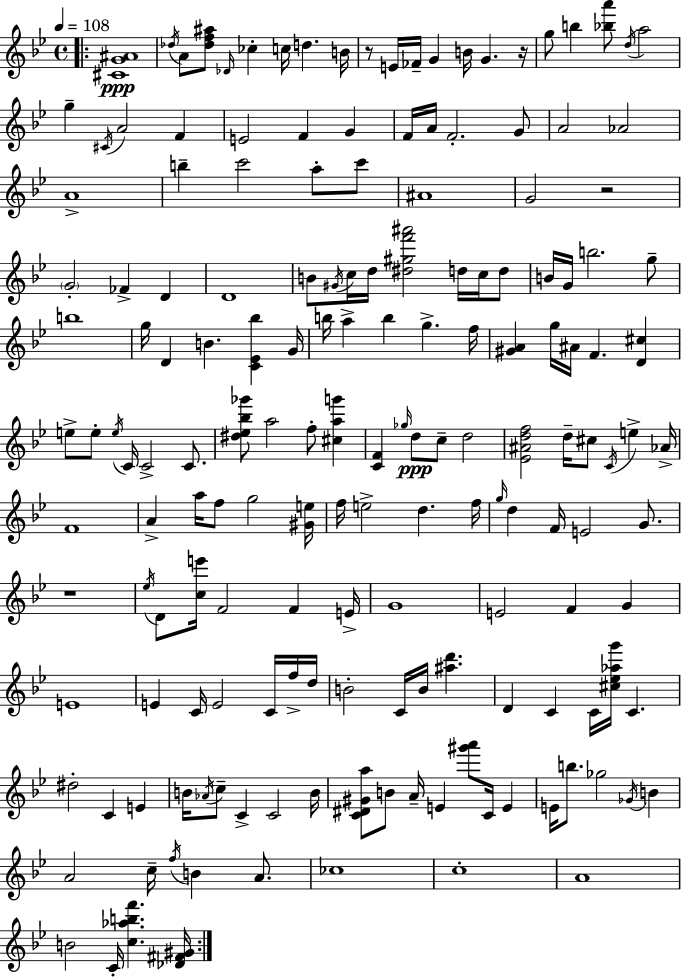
[C#4,G4,A#4]/w {Db5/s} A4/e [Db5,F5,A#5]/e {Db4/s} Cb5/q C5/s D5/q. B4/s R/e E4/s Fb4/s G4/q B4/s G4/q. R/s G5/e B5/q [Bb5,A6]/e {D5/s} A5/h G5/q {C#4/s} A4/h F4/q E4/h F4/q G4/q F4/s A4/s F4/h. G4/e A4/h Ab4/h A4/w B5/q C6/h A5/e C6/e A#4/w G4/h R/h G4/h Fb4/q D4/q D4/w B4/e {G#4/s} C5/s D5/s [D#5,G#5,F6,A#6]/h D5/s C5/s D5/e B4/s G4/s B5/h. G5/e B5/w G5/s D4/q B4/q. [C4,Eb4,Bb5]/q G4/s B5/s A5/q B5/q G5/q. F5/s [G#4,A4]/q G5/s A#4/s F4/q. [D4,C#5]/q E5/e E5/e {E5/s} C4/s C4/h C4/e. [D#5,Eb5,Bb5,Gb6]/e A5/h F5/e [C#5,A5,G6]/q [C4,F4]/q {Gb5/s} D5/e C5/e D5/h [Eb4,A#4,D5,F5]/h D5/s C#5/e {C4/s} E5/q Ab4/s F4/w A4/q A5/s F5/e G5/h [G#4,E5]/s F5/s E5/h D5/q. F5/s {G5/s} D5/q F4/s E4/h G4/e. R/w {Eb5/s} D4/e [C5,E6]/s F4/h F4/q E4/s G4/w E4/h F4/q G4/q E4/w E4/q C4/s E4/h C4/s F5/s D5/s B4/h C4/s B4/s [A#5,D6]/q. D4/q C4/q C4/s [C#5,Eb5,Ab5,G6]/s C4/q. D#5/h C4/q E4/q B4/s {Ab4/s} C5/e C4/q C4/h B4/s [C4,D#4,G#4,A5]/e B4/e A4/s E4/q [G#6,A6]/e C4/s E4/q E4/s B5/e. Gb5/h {Gb4/s} B4/q A4/h C5/s {F5/s} B4/q A4/e. Cb5/w C5/w A4/w B4/h C4/s [C5,Ab5,B5,F6]/q. [Db4,F#4,G#4]/s